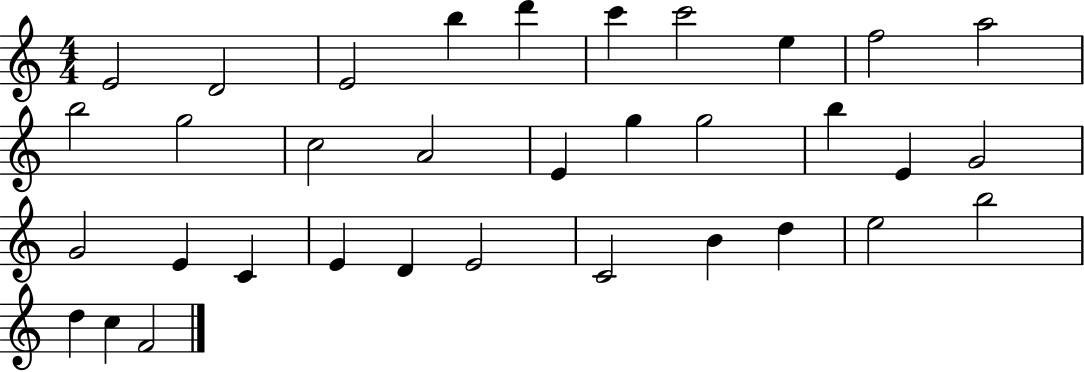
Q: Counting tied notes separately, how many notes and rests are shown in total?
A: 34